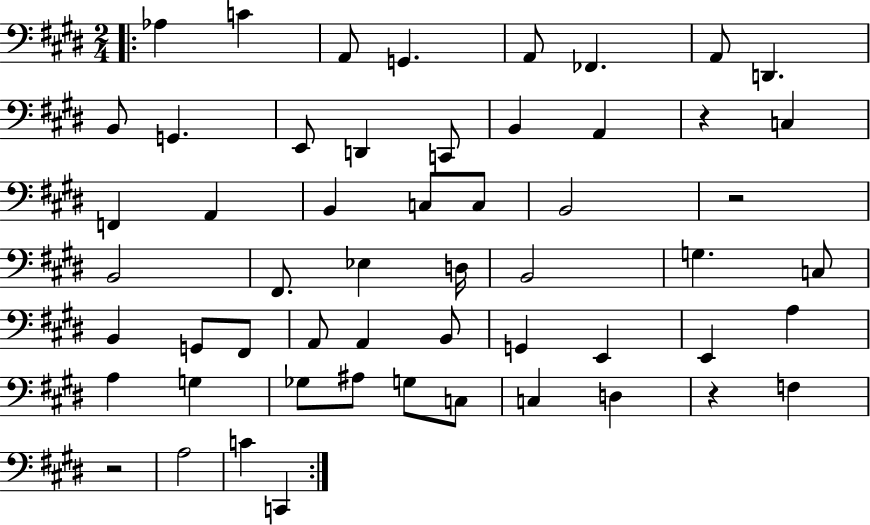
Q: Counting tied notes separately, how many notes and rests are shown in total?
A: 55